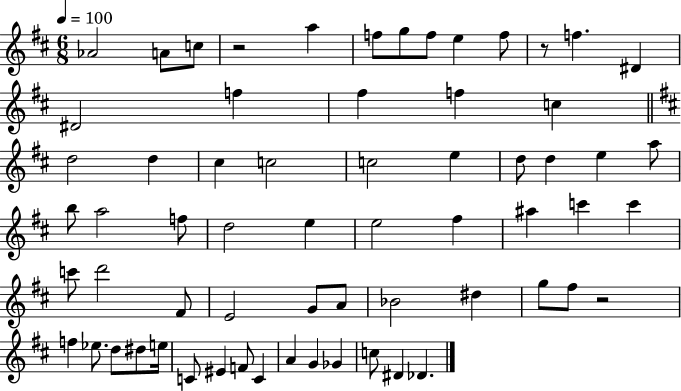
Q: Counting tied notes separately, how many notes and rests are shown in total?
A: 64